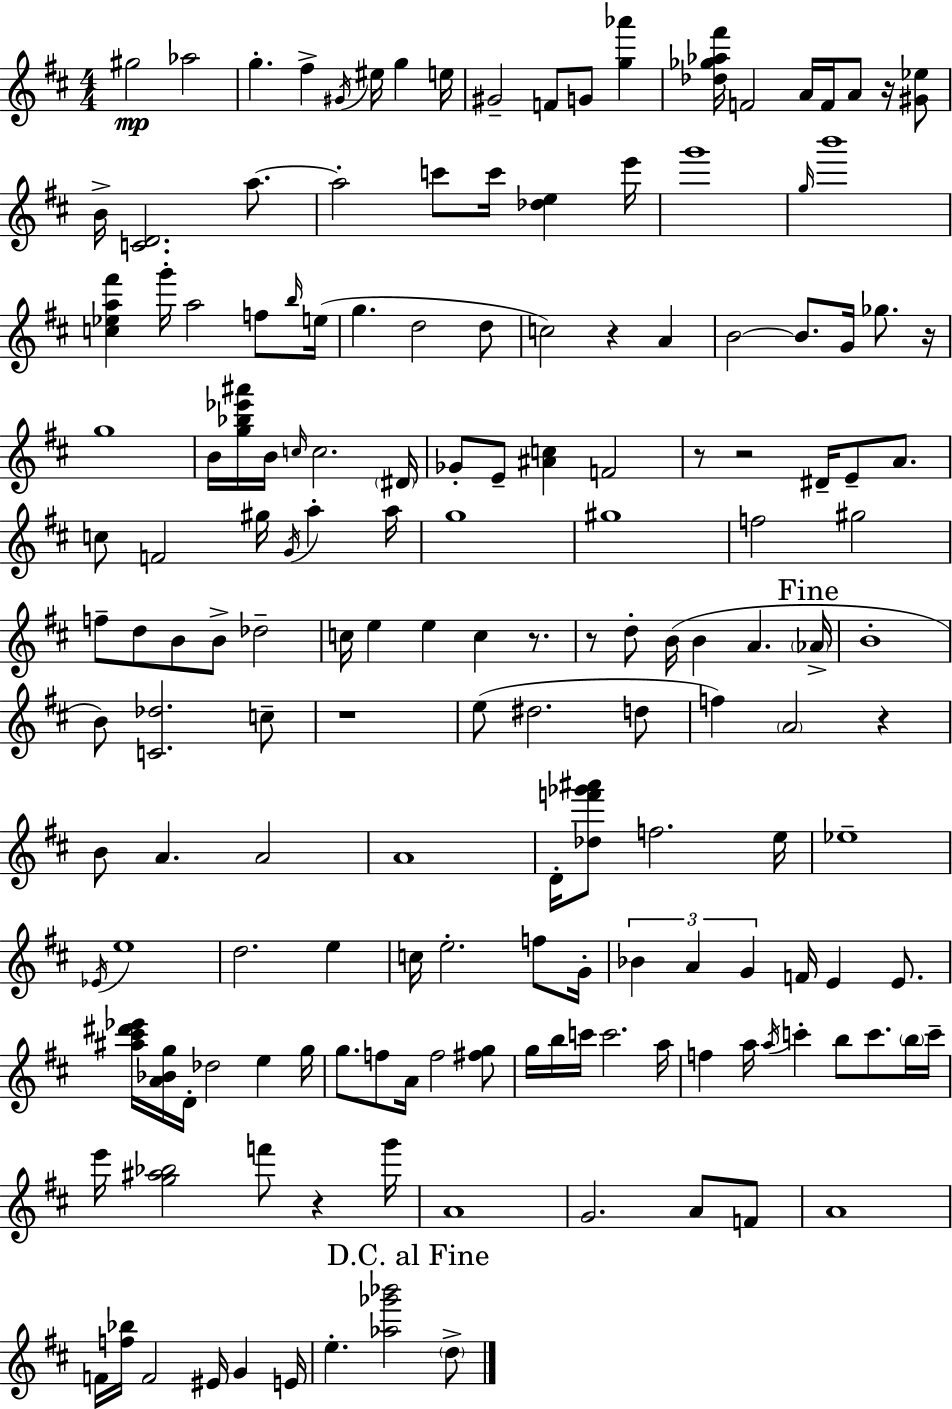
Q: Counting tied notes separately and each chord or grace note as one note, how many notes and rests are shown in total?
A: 166